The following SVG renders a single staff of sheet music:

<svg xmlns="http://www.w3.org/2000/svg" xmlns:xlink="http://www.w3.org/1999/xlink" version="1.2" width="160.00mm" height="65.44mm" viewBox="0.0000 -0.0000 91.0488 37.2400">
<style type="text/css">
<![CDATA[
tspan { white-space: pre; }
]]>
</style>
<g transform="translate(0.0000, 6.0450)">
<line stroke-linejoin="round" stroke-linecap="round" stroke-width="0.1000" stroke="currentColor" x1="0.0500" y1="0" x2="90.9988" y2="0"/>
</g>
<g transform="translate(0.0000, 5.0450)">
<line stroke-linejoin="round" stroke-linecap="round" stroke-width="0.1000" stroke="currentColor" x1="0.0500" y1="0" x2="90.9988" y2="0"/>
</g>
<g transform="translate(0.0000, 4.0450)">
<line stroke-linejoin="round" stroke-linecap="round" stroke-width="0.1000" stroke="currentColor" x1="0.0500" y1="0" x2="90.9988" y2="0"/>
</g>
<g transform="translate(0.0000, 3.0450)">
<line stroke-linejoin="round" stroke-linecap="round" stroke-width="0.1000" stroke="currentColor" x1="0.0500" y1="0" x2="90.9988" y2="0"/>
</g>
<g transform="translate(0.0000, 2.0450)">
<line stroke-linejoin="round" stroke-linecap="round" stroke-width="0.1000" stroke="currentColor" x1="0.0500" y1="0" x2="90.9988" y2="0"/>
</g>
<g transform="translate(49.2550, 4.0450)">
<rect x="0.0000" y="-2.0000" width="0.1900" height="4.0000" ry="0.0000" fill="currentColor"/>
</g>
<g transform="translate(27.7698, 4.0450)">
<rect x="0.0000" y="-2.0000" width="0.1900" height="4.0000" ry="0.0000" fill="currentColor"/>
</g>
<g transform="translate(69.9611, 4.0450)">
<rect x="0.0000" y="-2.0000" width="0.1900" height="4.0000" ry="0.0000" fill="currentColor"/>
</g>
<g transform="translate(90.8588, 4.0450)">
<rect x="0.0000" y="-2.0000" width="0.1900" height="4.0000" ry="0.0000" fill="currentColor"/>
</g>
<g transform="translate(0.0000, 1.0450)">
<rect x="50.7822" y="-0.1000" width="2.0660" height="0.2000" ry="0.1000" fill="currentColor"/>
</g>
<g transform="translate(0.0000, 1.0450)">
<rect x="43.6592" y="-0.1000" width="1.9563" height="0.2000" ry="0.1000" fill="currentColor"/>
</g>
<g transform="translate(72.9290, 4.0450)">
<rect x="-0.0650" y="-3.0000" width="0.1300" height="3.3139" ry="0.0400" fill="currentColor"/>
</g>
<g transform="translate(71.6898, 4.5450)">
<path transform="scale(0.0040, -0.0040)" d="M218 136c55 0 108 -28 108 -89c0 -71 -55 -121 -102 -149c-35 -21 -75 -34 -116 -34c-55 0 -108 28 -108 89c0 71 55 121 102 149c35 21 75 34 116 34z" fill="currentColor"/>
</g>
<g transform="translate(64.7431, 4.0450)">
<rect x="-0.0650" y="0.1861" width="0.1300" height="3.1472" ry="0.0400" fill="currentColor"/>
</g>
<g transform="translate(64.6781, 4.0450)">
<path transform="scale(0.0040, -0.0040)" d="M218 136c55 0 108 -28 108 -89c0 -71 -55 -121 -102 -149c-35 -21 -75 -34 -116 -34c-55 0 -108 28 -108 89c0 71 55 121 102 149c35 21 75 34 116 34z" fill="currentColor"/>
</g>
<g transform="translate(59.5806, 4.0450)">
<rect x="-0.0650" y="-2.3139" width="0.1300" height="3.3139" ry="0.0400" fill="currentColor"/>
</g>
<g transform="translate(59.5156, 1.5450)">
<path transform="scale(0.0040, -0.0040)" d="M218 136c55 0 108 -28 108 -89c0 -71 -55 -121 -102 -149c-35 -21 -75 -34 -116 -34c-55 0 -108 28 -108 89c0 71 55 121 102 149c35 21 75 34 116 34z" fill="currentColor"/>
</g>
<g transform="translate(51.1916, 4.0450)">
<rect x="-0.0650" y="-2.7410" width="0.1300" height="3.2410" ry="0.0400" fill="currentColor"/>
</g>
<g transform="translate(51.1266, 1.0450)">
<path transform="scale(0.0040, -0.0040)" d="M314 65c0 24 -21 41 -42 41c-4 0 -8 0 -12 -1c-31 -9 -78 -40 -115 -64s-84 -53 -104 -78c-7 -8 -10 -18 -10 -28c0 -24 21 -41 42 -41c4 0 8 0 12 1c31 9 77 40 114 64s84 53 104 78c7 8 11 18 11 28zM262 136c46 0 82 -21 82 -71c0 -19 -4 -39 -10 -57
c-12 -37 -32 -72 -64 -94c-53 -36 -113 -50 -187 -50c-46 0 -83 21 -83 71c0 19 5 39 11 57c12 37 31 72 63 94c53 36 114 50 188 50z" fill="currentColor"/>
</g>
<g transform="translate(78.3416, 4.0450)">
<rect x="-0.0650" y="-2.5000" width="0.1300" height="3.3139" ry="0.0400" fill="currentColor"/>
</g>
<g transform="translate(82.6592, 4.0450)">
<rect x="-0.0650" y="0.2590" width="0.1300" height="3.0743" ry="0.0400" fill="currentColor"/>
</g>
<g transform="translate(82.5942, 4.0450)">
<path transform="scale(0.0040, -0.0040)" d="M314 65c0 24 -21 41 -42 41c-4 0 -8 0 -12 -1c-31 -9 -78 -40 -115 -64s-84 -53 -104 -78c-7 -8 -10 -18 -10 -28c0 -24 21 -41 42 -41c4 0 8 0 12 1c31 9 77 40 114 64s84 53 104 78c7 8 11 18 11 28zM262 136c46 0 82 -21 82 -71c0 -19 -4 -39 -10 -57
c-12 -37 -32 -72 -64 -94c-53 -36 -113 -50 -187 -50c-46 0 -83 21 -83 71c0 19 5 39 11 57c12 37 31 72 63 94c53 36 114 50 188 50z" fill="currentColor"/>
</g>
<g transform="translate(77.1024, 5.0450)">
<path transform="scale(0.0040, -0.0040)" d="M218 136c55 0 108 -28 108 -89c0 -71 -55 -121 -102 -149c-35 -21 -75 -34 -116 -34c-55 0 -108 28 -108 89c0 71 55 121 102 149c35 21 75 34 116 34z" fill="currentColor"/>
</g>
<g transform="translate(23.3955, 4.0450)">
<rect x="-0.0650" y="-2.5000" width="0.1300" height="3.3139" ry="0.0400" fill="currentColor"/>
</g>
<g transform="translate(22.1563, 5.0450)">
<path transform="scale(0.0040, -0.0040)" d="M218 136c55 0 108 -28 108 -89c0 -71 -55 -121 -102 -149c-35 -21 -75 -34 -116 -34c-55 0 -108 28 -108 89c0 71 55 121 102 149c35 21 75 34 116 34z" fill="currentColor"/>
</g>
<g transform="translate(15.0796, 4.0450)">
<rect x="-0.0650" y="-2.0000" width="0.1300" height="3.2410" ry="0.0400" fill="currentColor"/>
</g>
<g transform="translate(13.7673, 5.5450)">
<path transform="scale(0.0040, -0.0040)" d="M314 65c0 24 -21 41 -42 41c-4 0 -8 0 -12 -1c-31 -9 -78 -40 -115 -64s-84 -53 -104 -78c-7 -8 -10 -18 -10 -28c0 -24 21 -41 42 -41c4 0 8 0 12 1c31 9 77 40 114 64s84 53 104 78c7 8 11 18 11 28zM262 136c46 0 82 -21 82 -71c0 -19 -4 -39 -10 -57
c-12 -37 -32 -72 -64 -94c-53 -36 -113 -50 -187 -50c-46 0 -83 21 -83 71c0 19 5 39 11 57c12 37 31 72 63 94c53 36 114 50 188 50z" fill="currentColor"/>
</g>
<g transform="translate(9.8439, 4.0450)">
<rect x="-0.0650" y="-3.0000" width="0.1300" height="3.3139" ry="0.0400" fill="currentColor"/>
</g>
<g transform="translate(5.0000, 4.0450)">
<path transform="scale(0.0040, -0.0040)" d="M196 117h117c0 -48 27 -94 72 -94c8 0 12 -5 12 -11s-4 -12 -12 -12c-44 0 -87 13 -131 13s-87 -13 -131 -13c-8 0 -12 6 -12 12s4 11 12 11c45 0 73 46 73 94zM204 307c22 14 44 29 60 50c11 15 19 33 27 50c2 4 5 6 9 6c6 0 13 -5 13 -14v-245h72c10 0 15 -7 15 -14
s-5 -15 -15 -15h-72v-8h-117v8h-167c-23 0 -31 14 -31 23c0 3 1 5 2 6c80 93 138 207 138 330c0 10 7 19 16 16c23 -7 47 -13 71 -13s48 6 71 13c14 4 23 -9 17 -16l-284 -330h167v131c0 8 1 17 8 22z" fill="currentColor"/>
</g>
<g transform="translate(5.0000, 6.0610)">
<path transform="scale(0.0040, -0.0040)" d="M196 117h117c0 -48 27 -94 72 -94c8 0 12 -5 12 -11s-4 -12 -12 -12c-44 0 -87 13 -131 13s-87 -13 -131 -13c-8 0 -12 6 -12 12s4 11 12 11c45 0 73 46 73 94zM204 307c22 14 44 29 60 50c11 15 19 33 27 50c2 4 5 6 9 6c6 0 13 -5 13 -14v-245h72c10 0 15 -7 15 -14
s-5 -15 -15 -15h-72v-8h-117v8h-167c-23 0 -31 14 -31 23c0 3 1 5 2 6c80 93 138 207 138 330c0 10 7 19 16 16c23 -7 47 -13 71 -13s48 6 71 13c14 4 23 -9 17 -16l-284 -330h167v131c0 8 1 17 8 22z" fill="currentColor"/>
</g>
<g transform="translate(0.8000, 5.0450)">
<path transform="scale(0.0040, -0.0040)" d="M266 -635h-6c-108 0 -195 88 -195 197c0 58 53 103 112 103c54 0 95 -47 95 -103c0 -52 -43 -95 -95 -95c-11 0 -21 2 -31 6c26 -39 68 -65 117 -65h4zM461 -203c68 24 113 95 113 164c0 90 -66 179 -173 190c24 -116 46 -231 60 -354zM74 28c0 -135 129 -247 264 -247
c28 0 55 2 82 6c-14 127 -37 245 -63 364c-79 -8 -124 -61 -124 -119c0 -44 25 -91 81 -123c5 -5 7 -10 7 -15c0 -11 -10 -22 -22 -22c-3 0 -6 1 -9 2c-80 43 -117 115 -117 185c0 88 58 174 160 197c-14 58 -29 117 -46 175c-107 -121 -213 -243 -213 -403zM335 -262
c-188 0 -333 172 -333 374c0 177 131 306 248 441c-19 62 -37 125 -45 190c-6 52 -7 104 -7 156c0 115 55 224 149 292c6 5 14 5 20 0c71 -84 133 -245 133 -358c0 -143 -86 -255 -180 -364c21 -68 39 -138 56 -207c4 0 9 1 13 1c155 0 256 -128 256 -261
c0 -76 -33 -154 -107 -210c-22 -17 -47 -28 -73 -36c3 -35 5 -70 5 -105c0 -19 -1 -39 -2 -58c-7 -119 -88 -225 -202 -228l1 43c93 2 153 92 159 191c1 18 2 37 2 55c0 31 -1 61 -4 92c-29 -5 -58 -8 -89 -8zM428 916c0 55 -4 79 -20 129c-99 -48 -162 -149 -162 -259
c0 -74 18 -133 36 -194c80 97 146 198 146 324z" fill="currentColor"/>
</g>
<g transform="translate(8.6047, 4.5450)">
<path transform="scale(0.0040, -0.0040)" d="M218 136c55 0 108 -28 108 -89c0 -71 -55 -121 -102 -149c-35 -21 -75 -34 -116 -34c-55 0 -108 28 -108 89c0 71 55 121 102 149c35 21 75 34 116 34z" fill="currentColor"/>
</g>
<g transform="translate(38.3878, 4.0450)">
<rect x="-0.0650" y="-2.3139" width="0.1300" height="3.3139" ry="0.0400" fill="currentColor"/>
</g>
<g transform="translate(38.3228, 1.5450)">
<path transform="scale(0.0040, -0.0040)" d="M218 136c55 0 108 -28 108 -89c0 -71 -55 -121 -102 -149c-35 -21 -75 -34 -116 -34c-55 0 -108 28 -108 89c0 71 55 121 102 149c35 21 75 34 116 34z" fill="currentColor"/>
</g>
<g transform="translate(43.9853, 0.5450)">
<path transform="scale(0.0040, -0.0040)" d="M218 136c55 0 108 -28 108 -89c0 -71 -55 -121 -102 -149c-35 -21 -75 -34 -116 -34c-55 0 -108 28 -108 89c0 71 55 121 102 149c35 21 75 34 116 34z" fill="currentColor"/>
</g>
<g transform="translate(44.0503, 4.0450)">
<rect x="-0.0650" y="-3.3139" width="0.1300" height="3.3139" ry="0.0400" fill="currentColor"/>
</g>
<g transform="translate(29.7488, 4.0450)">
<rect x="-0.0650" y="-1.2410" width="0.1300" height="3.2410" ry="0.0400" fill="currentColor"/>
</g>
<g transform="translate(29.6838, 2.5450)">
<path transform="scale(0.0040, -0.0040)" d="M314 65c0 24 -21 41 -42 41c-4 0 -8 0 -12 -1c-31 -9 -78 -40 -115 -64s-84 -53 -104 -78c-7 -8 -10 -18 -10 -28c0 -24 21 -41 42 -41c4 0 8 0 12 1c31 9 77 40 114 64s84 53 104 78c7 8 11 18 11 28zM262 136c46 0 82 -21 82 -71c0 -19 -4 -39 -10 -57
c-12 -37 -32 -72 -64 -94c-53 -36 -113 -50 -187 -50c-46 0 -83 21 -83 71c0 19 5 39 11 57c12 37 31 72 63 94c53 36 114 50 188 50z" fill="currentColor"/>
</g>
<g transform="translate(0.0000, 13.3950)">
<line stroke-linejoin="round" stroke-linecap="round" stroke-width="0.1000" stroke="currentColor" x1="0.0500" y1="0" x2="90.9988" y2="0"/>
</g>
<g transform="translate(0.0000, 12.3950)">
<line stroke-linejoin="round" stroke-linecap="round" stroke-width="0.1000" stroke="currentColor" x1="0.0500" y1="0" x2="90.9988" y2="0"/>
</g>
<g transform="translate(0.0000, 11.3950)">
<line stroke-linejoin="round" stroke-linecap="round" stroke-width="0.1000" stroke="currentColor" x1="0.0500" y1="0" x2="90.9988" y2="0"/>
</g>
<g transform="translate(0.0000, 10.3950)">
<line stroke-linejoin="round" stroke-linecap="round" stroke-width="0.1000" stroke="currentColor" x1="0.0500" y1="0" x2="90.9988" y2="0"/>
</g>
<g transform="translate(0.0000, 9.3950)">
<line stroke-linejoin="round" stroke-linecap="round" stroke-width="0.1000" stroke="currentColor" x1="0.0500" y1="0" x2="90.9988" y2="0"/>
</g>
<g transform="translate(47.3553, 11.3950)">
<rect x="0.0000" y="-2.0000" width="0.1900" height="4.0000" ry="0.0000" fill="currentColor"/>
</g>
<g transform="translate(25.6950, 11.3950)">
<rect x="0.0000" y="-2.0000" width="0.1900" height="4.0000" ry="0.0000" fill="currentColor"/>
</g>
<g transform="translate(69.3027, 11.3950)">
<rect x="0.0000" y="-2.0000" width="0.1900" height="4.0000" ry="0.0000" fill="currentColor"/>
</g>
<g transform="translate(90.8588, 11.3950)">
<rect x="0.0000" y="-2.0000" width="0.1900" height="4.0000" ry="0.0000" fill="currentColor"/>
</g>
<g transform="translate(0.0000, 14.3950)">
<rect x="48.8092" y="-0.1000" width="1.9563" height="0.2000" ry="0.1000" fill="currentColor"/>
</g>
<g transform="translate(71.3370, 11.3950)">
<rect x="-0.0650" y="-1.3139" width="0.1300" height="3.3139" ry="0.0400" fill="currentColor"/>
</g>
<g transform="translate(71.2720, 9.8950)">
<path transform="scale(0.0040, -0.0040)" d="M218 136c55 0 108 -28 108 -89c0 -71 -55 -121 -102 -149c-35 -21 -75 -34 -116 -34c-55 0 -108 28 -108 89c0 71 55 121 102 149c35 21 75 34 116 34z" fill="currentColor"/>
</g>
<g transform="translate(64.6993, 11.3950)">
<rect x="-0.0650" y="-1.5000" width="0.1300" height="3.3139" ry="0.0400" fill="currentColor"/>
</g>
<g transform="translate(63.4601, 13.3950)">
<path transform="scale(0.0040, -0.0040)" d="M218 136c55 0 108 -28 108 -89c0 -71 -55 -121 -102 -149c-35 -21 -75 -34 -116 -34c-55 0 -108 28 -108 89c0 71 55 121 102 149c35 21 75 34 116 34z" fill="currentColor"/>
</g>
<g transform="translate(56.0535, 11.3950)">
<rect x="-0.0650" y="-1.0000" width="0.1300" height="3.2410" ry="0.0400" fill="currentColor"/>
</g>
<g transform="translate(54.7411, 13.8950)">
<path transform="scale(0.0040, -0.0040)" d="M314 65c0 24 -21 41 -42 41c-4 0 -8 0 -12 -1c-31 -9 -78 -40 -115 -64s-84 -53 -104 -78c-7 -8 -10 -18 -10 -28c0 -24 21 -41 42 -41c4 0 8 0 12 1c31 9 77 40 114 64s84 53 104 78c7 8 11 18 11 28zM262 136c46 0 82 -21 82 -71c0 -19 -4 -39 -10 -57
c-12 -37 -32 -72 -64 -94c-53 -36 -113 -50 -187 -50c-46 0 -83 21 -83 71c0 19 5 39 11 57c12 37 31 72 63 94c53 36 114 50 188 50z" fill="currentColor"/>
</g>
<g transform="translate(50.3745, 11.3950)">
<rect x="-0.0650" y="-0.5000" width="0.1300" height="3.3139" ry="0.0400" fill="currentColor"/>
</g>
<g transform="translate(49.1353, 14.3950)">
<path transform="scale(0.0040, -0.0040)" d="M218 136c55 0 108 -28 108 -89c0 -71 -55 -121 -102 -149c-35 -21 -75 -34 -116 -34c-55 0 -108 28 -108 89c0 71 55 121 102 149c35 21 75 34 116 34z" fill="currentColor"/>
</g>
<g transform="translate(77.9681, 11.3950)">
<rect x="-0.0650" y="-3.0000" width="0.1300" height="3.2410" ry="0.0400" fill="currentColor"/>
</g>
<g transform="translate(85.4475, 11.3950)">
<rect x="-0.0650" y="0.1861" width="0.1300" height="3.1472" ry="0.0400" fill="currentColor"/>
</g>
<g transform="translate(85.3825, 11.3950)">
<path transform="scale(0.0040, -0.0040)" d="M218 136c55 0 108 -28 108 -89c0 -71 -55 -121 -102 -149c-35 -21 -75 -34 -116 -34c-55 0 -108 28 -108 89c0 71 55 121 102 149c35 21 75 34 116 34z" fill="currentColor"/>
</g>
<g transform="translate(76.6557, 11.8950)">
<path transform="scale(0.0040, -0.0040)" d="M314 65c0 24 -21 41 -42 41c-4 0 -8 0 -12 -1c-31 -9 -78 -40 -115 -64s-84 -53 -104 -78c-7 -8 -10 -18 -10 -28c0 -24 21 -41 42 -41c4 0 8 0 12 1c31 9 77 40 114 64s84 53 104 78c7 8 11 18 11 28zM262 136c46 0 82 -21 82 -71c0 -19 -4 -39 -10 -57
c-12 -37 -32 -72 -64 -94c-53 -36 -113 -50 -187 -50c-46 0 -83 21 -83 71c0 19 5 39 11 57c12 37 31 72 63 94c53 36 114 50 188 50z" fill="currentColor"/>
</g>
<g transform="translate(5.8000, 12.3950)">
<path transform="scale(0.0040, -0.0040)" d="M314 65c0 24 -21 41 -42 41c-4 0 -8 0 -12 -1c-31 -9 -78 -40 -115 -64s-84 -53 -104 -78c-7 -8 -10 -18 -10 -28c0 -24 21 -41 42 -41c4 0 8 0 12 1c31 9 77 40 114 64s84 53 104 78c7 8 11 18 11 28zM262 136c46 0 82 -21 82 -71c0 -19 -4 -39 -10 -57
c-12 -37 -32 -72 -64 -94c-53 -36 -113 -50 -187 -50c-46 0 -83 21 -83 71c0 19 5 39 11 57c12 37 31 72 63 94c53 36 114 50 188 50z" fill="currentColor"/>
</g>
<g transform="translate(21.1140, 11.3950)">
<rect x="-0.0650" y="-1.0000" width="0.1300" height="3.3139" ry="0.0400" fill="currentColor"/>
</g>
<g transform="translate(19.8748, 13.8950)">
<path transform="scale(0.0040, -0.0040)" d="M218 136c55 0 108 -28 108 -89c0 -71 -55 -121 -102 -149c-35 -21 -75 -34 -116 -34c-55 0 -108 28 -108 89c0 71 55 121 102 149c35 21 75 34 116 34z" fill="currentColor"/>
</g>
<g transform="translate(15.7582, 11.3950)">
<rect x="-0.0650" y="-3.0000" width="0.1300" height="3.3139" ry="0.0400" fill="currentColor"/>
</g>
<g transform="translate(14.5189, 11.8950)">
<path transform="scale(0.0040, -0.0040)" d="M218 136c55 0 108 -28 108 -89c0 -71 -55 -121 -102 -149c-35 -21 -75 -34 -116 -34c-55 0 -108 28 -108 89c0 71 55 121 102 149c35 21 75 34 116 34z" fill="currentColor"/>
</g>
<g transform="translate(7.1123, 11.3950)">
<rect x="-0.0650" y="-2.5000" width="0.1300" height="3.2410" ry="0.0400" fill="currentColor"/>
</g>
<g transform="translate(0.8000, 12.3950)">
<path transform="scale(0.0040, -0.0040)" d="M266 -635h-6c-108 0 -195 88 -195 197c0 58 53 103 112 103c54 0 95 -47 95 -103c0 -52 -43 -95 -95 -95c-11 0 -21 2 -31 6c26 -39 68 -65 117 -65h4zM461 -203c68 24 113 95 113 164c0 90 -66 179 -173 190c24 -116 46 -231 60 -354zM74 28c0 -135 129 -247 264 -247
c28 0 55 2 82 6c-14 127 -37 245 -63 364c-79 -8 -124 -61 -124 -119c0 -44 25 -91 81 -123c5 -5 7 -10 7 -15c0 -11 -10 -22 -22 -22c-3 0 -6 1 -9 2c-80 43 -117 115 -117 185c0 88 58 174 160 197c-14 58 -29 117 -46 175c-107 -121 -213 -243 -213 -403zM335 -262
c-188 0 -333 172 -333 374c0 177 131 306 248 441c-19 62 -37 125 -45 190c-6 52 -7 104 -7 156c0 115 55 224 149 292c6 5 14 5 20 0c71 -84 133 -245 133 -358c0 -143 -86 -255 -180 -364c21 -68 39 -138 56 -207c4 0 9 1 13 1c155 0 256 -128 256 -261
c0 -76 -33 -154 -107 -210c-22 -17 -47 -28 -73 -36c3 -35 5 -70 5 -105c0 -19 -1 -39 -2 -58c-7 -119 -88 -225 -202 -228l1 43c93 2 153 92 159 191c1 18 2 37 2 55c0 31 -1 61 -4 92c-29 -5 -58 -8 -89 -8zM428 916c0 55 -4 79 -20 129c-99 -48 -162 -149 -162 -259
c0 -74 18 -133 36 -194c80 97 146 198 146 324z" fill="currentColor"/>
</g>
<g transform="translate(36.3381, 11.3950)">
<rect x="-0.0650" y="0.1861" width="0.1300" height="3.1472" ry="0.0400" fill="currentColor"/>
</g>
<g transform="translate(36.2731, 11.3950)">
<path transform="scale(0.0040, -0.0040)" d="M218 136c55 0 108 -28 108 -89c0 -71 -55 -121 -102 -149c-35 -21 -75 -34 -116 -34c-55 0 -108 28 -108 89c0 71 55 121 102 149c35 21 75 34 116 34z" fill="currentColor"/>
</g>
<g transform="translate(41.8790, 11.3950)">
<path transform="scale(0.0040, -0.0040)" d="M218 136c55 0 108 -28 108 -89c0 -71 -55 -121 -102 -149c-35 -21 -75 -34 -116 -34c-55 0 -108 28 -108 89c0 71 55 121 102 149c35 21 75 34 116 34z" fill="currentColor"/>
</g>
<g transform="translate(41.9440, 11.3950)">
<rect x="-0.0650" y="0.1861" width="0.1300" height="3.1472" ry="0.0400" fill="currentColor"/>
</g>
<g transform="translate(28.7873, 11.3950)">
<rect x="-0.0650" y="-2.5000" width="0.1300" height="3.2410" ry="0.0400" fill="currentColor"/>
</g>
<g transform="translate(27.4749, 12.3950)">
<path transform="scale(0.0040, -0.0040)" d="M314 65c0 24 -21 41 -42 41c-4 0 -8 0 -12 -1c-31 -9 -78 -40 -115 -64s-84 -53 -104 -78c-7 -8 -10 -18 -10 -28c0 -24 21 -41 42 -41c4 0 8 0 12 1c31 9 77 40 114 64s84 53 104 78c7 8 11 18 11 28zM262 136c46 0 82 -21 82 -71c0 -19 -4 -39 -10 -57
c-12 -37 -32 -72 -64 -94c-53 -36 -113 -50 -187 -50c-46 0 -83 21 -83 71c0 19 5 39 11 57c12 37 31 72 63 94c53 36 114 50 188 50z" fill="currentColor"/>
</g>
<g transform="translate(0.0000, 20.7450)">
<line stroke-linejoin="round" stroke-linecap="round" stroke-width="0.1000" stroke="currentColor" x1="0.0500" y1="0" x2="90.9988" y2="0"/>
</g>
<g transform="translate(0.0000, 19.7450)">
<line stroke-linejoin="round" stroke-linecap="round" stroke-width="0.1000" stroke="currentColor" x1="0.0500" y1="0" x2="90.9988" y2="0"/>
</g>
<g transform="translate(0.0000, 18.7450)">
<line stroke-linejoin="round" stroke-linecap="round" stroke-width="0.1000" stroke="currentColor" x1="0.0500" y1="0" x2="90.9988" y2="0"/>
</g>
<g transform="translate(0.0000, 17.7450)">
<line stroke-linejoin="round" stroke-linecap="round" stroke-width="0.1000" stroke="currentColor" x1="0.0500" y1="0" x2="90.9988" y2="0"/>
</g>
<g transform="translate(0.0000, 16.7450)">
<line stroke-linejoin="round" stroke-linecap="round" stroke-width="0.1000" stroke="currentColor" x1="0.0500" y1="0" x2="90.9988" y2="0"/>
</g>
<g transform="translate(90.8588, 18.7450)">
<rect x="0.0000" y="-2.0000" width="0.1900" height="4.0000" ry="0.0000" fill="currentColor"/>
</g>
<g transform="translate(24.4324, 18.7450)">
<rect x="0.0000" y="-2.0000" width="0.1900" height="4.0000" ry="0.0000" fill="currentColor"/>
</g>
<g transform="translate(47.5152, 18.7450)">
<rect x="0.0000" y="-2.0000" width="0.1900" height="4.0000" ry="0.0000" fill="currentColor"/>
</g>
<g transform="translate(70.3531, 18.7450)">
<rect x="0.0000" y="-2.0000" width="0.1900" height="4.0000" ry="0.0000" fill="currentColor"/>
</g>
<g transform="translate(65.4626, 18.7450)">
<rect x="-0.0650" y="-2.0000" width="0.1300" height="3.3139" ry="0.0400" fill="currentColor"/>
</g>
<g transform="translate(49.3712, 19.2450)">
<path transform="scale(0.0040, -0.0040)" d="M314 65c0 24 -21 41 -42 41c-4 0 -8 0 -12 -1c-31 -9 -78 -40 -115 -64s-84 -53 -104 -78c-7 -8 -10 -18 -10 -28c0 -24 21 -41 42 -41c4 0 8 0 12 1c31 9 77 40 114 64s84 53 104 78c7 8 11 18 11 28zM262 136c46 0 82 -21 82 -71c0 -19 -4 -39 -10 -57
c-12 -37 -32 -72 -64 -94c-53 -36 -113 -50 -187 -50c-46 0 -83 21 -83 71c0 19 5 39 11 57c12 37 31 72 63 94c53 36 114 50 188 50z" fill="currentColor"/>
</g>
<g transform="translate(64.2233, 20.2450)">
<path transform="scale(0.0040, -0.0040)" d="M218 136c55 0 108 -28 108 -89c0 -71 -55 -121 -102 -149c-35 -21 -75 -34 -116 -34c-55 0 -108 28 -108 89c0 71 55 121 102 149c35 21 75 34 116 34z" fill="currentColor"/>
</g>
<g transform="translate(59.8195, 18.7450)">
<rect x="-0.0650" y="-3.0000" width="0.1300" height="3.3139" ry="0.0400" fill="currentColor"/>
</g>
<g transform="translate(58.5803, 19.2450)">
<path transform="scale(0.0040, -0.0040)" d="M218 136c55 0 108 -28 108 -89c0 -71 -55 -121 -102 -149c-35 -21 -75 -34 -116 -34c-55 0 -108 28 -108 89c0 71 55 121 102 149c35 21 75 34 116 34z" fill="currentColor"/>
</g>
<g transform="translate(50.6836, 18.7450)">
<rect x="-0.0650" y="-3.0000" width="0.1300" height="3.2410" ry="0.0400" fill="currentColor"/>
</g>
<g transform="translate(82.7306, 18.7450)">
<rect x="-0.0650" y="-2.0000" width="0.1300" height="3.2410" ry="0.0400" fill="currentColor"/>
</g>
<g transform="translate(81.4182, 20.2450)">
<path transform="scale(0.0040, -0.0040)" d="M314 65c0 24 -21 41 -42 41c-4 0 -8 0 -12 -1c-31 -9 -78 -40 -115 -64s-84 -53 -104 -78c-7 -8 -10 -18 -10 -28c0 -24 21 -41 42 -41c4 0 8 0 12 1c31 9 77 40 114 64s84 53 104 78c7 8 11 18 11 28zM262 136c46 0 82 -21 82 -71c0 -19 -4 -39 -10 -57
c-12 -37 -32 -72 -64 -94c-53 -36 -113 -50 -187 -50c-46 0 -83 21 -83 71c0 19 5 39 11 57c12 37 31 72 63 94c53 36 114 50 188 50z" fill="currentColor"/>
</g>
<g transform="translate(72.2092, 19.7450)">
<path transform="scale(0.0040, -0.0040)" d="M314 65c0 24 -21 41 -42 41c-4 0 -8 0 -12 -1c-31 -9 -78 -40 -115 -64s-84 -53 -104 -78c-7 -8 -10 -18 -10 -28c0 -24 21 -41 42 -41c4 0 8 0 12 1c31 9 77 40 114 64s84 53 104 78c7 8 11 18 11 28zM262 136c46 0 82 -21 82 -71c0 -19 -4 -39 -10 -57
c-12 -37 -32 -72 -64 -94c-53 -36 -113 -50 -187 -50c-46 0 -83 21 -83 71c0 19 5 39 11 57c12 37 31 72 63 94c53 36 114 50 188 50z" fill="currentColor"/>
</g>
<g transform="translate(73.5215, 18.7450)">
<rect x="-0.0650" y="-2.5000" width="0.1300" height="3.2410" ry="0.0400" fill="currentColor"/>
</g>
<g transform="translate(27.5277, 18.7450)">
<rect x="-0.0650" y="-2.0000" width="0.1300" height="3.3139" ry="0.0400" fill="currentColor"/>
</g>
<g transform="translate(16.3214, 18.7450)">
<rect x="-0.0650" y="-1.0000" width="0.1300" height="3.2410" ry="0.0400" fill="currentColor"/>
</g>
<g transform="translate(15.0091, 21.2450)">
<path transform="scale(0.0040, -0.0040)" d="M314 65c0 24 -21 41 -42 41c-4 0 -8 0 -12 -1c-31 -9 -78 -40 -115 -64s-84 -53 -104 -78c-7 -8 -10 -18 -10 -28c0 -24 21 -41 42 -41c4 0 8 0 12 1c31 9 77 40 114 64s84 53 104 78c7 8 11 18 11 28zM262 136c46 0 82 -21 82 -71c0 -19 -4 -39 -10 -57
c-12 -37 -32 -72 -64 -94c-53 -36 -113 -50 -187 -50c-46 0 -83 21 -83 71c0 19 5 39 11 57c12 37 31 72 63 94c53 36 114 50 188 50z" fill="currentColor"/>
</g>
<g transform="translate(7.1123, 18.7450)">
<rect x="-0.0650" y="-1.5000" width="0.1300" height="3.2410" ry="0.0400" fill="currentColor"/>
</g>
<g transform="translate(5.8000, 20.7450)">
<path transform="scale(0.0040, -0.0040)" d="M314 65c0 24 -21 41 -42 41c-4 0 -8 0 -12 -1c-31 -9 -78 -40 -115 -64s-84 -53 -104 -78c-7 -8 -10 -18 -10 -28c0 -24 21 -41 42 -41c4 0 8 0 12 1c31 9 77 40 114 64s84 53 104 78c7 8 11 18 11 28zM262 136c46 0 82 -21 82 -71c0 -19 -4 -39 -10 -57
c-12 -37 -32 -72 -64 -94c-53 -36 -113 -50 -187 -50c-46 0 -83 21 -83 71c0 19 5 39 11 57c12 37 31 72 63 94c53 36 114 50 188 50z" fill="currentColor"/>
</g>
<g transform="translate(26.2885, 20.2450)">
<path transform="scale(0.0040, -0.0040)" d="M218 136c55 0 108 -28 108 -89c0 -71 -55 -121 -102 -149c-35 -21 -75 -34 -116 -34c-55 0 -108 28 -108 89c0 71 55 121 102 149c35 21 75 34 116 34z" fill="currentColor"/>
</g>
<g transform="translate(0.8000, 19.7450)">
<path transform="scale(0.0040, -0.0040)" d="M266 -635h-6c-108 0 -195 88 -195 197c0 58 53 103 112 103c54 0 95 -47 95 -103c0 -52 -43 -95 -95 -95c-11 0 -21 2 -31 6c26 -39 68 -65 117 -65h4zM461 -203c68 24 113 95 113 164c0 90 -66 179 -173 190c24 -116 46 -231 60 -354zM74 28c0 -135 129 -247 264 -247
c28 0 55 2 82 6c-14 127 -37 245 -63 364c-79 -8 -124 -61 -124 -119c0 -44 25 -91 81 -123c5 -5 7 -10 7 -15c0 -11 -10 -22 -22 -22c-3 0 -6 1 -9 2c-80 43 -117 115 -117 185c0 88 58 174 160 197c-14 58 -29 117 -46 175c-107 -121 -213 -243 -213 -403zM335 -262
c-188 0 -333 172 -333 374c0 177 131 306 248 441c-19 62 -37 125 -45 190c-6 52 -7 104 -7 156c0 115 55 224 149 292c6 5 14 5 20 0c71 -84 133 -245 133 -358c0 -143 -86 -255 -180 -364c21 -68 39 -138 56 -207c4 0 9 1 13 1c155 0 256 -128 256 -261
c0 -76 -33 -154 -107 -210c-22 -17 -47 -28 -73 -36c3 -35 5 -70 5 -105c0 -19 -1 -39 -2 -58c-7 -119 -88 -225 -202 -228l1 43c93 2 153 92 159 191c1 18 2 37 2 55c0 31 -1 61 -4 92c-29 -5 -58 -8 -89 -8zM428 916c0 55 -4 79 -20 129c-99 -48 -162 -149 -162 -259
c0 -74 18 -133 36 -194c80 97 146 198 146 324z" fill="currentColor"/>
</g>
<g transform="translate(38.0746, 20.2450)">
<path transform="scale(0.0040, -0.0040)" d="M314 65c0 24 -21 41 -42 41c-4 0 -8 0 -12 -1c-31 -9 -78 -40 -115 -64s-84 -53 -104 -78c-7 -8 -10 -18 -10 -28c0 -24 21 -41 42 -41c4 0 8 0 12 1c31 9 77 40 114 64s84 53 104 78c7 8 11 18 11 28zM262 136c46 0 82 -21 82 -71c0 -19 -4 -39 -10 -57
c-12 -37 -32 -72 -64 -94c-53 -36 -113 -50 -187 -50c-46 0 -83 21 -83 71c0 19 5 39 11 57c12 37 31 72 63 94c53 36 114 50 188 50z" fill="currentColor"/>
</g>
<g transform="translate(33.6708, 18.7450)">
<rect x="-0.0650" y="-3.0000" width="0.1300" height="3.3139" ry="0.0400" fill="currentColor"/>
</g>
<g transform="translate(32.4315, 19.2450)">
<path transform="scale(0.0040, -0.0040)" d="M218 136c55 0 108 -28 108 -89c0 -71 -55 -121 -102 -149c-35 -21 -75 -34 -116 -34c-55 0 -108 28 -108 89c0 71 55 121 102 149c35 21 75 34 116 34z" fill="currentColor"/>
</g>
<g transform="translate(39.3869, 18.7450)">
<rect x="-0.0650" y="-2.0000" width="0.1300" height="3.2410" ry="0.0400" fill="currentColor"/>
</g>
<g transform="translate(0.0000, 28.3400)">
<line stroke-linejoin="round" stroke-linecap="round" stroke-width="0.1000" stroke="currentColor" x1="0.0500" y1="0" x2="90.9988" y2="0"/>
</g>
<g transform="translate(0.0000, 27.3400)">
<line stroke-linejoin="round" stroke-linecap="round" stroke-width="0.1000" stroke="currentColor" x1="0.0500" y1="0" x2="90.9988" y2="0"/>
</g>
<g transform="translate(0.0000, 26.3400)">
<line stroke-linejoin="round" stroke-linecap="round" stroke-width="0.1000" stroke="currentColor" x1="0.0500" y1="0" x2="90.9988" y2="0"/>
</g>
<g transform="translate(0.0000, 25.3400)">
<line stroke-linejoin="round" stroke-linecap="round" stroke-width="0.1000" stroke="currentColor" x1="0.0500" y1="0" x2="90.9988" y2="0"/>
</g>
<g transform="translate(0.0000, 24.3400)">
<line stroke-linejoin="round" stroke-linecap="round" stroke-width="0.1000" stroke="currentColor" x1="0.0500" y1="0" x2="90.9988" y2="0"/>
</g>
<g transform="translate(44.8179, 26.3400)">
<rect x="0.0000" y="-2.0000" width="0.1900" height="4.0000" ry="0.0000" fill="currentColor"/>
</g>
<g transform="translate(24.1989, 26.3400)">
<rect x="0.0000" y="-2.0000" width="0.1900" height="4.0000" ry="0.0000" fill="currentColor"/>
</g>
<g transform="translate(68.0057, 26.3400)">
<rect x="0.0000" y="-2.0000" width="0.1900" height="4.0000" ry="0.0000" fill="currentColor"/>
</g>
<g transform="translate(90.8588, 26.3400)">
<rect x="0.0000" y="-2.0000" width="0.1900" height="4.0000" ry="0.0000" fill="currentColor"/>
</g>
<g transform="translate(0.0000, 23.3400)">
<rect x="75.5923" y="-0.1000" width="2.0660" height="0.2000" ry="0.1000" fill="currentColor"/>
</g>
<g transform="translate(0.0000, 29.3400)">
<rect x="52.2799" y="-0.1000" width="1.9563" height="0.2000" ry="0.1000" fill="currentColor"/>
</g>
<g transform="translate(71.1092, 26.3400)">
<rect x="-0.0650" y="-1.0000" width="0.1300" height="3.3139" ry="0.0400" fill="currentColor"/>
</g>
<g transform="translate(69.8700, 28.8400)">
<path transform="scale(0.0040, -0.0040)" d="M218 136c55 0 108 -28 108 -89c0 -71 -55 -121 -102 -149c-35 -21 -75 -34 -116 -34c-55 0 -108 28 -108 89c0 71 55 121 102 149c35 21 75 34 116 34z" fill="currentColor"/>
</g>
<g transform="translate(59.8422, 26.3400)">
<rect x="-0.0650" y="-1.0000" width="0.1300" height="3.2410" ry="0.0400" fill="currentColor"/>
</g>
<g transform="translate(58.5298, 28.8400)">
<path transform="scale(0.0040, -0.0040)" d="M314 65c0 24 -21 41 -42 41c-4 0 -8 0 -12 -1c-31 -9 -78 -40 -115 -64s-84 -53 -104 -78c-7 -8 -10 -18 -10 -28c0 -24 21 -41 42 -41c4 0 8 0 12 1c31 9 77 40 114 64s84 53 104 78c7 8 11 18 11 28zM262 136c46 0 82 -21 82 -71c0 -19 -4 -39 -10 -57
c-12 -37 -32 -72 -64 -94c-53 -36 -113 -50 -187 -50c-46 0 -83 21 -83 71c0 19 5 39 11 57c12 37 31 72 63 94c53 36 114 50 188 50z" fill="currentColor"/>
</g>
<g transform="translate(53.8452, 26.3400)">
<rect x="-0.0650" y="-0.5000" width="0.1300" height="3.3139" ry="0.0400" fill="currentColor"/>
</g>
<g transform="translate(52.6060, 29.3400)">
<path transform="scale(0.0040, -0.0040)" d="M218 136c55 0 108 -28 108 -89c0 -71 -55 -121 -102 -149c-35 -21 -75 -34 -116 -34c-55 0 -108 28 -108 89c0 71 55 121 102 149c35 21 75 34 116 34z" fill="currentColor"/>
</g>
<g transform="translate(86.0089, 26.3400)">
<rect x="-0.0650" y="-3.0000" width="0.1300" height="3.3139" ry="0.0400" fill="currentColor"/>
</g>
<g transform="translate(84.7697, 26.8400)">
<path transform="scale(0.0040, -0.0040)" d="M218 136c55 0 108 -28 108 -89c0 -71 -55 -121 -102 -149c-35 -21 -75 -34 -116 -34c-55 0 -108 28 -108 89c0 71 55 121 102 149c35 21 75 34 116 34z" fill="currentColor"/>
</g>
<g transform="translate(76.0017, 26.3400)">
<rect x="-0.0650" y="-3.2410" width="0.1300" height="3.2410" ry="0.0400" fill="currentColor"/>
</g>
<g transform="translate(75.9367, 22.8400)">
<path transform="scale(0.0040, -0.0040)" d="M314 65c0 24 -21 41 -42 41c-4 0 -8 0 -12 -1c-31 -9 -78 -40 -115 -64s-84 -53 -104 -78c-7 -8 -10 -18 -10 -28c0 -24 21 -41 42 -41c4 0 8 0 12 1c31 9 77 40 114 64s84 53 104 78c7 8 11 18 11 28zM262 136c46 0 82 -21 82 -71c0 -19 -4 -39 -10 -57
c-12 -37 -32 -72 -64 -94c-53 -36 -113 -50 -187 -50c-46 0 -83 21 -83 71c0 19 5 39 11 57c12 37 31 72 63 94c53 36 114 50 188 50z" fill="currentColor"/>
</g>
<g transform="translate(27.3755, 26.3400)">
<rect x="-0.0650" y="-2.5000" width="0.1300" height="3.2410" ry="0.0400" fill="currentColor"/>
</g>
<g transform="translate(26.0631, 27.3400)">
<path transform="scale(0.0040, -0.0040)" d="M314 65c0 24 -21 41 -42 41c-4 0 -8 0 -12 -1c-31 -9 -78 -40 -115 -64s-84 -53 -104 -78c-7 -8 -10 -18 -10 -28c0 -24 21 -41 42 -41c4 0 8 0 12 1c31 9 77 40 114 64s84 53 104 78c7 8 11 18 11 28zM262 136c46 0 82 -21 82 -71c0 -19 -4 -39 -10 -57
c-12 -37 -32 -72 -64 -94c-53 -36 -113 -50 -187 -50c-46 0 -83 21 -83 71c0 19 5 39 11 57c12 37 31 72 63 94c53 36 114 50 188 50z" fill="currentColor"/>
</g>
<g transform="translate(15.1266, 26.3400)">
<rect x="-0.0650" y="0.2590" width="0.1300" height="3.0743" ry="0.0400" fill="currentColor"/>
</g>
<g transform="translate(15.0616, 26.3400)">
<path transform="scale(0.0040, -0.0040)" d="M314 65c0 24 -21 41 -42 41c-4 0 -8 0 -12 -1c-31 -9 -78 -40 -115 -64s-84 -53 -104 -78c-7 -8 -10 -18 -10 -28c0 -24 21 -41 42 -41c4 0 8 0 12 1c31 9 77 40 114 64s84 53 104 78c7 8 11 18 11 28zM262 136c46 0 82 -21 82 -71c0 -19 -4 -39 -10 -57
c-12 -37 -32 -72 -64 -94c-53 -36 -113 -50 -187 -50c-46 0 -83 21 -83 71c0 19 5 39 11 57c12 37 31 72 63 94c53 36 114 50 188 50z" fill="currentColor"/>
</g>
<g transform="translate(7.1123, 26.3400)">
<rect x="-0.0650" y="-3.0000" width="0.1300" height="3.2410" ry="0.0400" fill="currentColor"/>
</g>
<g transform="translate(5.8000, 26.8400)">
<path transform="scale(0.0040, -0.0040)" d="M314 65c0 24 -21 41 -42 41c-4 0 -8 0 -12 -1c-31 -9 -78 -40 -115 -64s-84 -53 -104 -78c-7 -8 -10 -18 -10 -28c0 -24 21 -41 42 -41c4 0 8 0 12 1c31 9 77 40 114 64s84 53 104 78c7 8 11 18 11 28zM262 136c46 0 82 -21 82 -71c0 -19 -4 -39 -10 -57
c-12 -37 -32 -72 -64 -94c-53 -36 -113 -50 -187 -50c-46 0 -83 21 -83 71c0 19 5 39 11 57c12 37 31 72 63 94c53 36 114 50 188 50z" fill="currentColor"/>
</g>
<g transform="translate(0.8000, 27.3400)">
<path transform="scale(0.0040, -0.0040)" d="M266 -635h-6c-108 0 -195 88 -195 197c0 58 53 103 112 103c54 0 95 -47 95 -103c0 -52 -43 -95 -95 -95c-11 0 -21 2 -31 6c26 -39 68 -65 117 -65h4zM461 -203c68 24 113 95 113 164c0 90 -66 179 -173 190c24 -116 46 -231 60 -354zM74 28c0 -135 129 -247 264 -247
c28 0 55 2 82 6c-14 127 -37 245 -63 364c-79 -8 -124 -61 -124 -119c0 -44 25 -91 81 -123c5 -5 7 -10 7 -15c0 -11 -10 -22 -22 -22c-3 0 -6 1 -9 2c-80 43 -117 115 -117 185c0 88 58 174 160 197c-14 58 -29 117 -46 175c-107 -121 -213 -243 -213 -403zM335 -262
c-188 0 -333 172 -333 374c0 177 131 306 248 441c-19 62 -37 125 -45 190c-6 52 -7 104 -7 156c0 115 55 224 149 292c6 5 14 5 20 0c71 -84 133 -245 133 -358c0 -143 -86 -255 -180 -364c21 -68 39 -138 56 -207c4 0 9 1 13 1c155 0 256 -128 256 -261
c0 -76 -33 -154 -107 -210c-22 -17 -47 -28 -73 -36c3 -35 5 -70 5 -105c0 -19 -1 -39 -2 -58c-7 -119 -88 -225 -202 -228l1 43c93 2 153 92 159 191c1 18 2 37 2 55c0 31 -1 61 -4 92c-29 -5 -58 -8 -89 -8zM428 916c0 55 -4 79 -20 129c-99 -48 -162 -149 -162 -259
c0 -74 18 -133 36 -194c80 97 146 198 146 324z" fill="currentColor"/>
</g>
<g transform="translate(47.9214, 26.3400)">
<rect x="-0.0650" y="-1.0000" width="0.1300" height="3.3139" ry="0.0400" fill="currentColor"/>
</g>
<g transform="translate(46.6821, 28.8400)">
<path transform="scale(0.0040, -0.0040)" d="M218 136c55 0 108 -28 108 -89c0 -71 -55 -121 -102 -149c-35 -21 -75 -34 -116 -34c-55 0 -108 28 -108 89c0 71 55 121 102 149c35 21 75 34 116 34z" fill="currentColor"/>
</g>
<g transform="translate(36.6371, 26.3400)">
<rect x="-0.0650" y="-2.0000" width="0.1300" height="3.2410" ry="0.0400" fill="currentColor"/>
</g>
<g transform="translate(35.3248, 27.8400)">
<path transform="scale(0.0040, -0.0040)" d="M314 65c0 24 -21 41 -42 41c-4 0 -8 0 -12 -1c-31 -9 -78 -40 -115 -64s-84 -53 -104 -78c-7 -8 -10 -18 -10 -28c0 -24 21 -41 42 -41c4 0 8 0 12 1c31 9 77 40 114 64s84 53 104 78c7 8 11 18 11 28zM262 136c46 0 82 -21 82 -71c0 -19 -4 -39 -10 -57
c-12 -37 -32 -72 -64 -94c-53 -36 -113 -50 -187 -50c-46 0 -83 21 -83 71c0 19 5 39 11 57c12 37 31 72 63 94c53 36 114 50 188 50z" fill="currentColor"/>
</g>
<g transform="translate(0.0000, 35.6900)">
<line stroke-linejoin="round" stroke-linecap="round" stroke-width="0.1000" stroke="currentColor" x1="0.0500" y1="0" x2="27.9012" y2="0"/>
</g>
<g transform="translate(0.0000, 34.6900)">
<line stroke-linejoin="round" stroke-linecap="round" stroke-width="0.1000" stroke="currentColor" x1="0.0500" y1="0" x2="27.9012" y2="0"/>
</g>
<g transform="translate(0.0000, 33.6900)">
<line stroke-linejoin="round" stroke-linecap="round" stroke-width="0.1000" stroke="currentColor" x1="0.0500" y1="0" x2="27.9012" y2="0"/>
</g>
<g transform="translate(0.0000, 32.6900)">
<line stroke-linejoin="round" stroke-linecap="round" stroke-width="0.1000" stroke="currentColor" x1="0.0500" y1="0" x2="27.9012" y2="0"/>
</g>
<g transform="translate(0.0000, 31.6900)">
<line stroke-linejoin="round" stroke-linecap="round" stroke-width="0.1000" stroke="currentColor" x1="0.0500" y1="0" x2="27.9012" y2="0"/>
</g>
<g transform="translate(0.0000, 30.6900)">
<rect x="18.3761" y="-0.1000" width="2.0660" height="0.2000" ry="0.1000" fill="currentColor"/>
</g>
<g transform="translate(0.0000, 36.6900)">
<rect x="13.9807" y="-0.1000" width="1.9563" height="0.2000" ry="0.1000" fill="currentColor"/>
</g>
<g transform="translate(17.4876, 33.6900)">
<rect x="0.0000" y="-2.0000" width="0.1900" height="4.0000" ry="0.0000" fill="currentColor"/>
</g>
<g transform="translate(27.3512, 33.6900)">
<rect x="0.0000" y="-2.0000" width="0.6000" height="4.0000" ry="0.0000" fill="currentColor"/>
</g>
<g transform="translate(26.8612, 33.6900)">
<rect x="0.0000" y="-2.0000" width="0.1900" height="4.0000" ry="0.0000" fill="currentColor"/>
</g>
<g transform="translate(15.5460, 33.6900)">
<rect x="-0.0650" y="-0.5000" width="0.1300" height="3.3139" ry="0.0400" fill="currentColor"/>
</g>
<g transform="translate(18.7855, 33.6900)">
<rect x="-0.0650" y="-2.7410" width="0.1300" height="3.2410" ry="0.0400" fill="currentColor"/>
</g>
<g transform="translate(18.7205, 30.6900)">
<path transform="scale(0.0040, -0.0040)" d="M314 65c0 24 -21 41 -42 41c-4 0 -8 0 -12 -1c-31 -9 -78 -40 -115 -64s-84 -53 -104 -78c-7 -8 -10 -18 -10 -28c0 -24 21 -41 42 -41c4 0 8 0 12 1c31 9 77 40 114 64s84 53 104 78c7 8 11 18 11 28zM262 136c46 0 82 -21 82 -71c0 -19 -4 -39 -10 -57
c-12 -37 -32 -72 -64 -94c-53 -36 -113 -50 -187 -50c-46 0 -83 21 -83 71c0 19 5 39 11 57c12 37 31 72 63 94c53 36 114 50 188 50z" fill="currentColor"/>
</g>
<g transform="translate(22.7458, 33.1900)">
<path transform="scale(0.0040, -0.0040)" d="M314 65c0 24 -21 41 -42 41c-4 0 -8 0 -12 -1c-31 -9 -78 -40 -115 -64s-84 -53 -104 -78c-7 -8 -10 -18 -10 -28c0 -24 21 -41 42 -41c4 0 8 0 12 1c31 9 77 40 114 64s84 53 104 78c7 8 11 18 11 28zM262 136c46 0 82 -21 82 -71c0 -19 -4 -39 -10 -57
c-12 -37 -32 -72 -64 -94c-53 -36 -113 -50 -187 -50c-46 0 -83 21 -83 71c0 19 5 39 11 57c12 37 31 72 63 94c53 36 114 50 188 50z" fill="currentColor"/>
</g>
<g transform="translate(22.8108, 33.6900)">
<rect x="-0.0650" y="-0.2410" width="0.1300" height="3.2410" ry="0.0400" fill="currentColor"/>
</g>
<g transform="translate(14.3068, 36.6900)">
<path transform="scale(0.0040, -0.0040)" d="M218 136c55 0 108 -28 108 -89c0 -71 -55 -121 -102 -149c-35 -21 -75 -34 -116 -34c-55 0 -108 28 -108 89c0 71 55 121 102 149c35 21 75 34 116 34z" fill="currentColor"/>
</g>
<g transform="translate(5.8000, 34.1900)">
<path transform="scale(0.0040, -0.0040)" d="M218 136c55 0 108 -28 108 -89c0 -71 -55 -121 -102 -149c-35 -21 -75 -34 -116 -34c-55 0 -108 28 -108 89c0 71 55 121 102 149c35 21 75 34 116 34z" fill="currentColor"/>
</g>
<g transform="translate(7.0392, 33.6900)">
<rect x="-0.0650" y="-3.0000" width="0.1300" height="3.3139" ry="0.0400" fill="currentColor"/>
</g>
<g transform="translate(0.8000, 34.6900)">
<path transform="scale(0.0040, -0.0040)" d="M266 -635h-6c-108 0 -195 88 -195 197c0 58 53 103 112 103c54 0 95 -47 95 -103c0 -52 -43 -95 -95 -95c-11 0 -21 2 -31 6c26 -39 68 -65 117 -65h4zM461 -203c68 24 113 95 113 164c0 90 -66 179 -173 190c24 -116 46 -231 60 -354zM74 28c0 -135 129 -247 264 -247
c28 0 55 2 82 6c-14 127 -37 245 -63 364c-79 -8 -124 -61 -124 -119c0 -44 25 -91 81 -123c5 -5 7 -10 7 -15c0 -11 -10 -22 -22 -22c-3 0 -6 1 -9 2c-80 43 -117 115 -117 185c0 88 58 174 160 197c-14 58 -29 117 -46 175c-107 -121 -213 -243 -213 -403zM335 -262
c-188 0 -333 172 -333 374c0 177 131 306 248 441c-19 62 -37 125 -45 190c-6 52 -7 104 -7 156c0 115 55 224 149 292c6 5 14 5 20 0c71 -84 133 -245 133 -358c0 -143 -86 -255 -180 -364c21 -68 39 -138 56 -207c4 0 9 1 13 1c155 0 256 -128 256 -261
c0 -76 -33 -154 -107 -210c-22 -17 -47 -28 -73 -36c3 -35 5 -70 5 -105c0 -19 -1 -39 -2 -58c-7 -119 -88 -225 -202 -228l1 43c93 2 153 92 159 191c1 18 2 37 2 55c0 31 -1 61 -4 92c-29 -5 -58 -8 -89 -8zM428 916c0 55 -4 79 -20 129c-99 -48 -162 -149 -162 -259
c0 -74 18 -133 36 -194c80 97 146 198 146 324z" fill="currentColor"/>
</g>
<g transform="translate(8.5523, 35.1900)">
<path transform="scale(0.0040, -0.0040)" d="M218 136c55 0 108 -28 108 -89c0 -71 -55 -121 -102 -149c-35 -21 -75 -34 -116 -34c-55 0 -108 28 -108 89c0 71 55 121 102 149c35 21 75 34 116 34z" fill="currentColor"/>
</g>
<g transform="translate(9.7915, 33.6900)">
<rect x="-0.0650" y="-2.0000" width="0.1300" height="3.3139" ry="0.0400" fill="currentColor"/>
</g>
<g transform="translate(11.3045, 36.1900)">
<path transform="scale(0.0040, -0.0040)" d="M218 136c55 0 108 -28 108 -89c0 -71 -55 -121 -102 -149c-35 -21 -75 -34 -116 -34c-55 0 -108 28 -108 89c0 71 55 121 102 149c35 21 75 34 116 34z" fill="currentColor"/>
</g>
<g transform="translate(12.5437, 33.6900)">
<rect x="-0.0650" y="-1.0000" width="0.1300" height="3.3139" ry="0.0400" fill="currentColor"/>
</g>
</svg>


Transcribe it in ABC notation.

X:1
T:
M:4/4
L:1/8
K:C
A2 F4 G2 | e4 g2 b2 | a4 g2 B2 | A2 G2 B4 |
G4 A2 D2 | G4 B2 B2 | C2 D4 E2 | e2 A4 B2 |
E4 D4 | F2 A2 F4 | A4 A2 F2 | G4 F4 |
A4 B4 | G4 F4 | D2 C2 D4 | D2 b4 A2 |
A2 F2 D2 C2 | a4 c4 |]